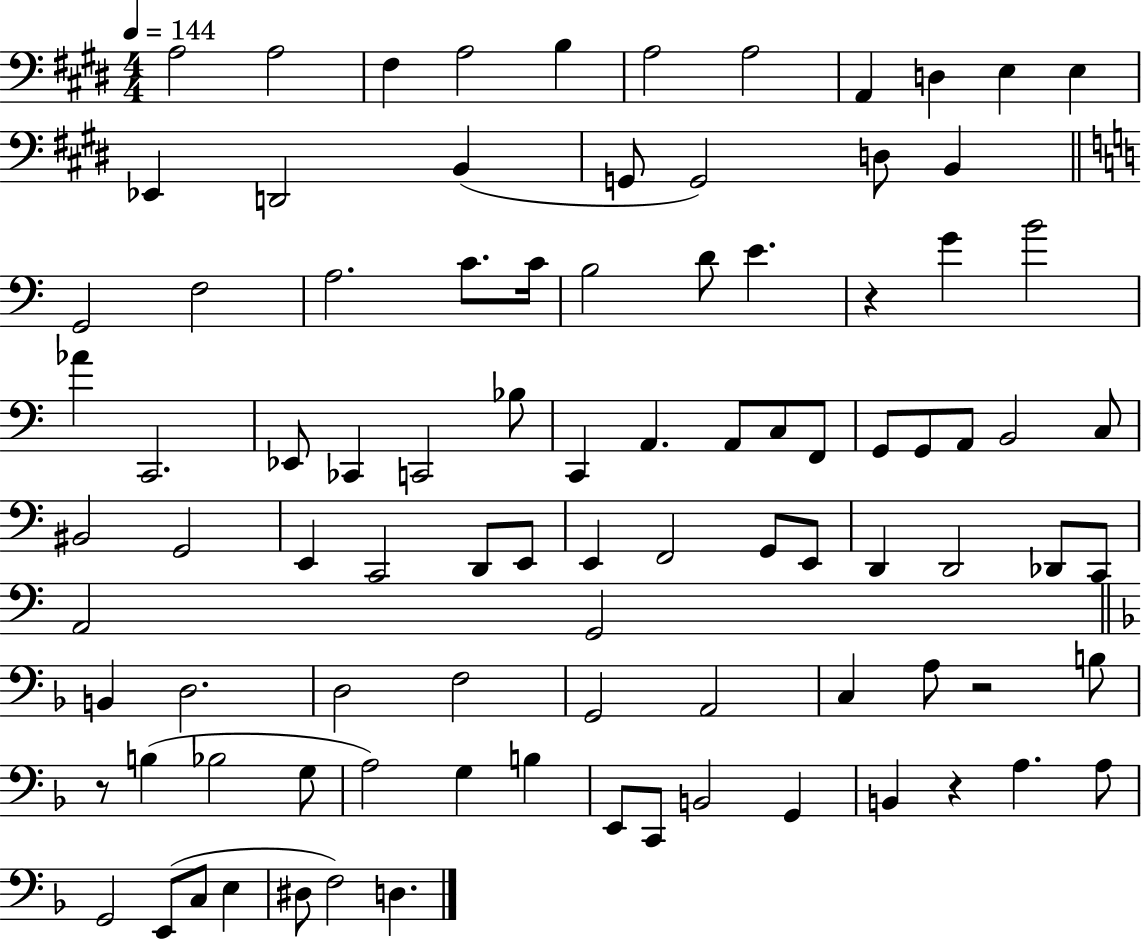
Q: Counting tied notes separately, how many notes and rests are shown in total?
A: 93